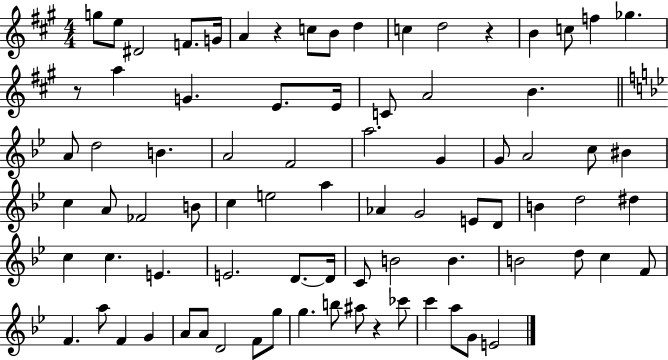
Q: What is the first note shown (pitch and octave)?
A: G5